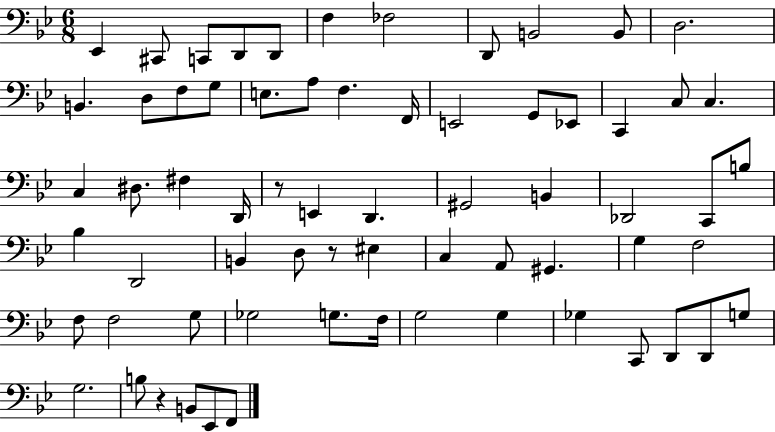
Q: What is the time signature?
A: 6/8